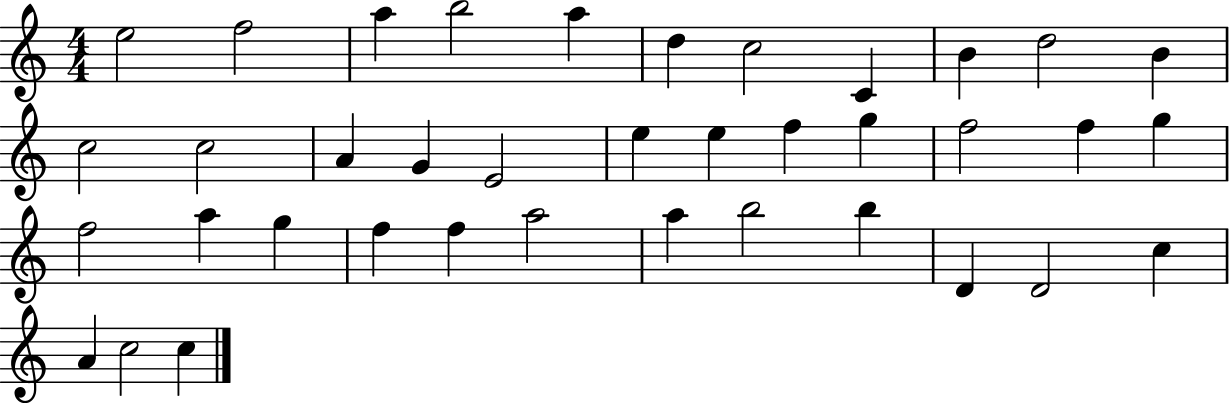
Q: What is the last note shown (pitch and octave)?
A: C5